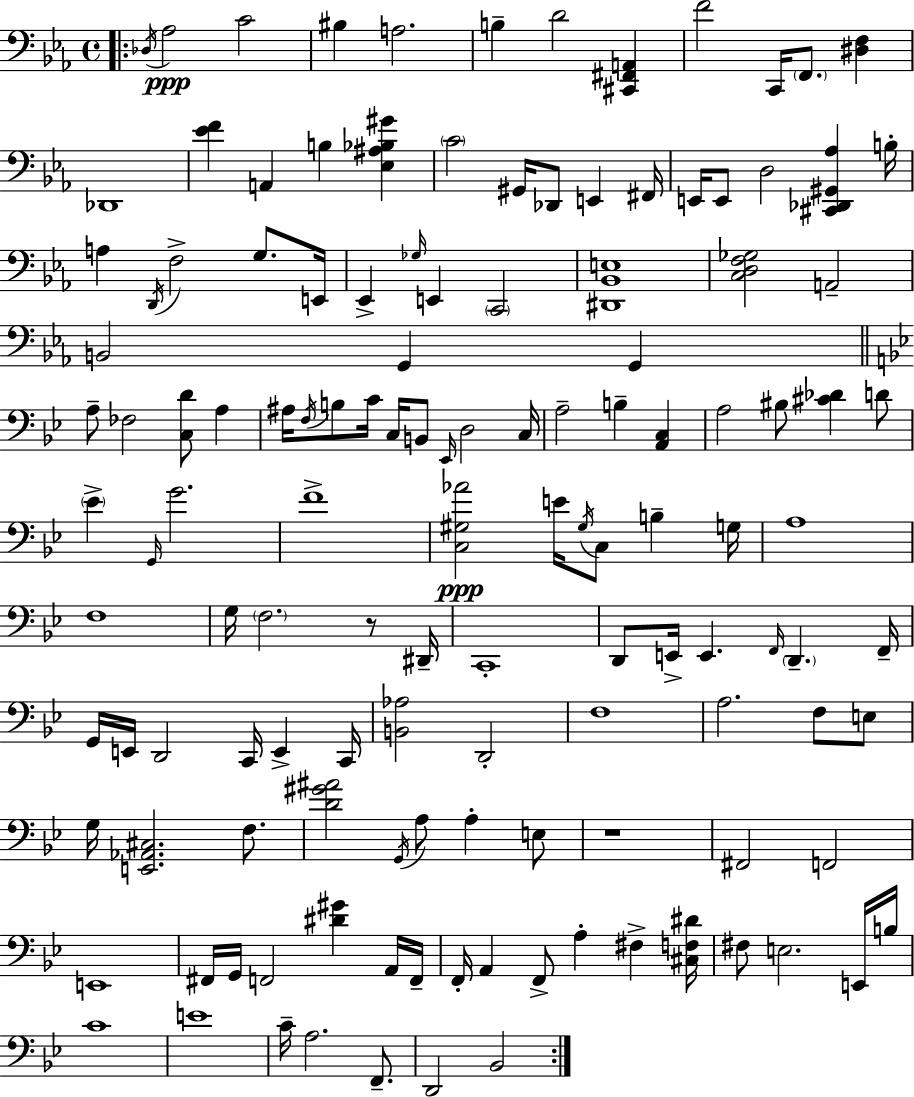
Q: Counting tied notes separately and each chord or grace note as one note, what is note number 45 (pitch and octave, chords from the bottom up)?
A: [C3,D4]